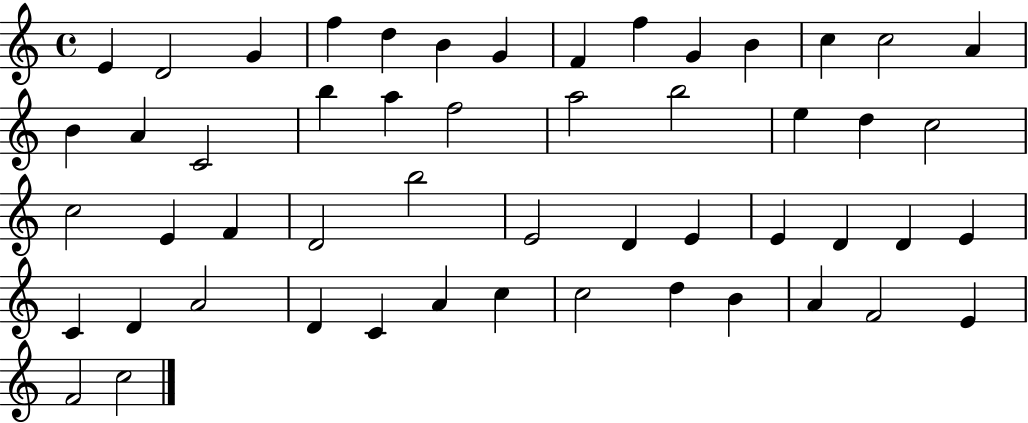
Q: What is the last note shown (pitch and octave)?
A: C5